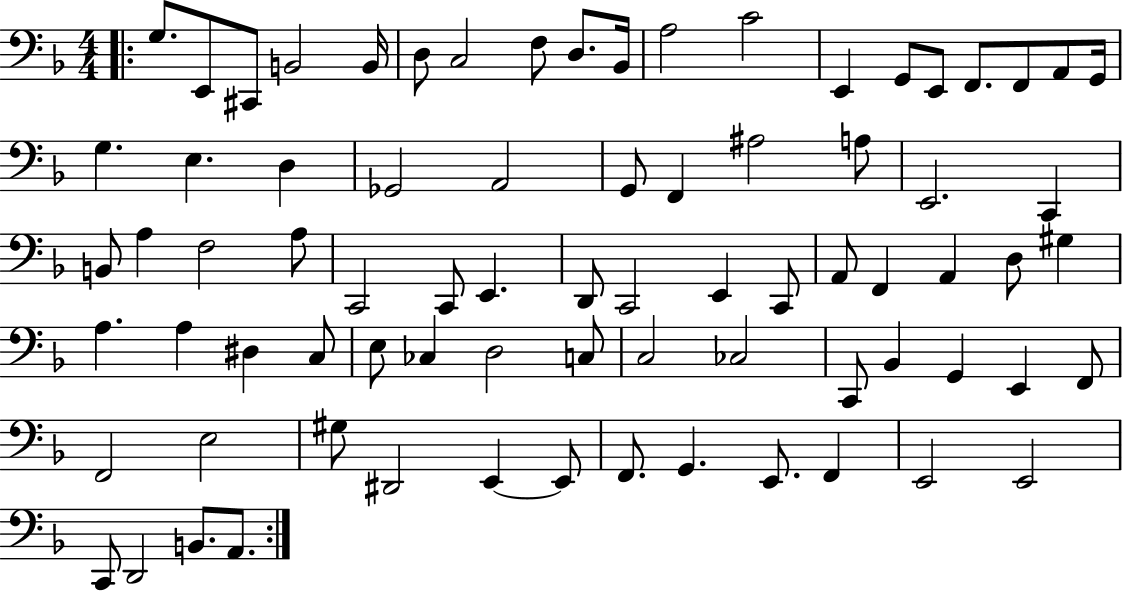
{
  \clef bass
  \numericTimeSignature
  \time 4/4
  \key f \major
  \repeat volta 2 { \bar ".|:" g8. e,8 cis,8 b,2 b,16 | d8 c2 f8 d8. bes,16 | a2 c'2 | e,4 g,8 e,8 f,8. f,8 a,8 g,16 | \break g4. e4. d4 | ges,2 a,2 | g,8 f,4 ais2 a8 | e,2. c,4 | \break b,8 a4 f2 a8 | c,2 c,8 e,4. | d,8 c,2 e,4 c,8 | a,8 f,4 a,4 d8 gis4 | \break a4. a4 dis4 c8 | e8 ces4 d2 c8 | c2 ces2 | c,8 bes,4 g,4 e,4 f,8 | \break f,2 e2 | gis8 dis,2 e,4~ e,8 | f,8. g,4. e,8. f,4 | e,2 e,2 | \break c,8 d,2 b,8. a,8. | }
}